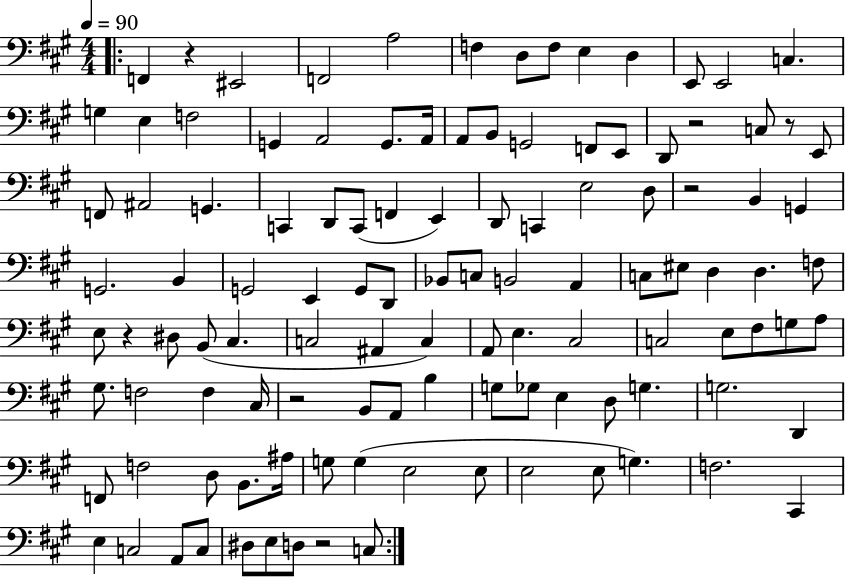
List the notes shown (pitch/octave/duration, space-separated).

F2/q R/q E#2/h F2/h A3/h F3/q D3/e F3/e E3/q D3/q E2/e E2/h C3/q. G3/q E3/q F3/h G2/q A2/h G2/e. A2/s A2/e B2/e G2/h F2/e E2/e D2/e R/h C3/e R/e E2/e F2/e A#2/h G2/q. C2/q D2/e C2/e F2/q E2/q D2/e C2/q E3/h D3/e R/h B2/q G2/q G2/h. B2/q G2/h E2/q G2/e D2/e Bb2/e C3/e B2/h A2/q C3/e E#3/e D3/q D3/q. F3/e E3/e R/q D#3/e B2/e C#3/q. C3/h A#2/q C3/q A2/e E3/q. C#3/h C3/h E3/e F#3/e G3/e A3/e G#3/e. F3/h F3/q C#3/s R/h B2/e A2/e B3/q G3/e Gb3/e E3/q D3/e G3/q. G3/h. D2/q F2/e F3/h D3/e B2/e. A#3/s G3/e G3/q E3/h E3/e E3/h E3/e G3/q. F3/h. C#2/q E3/q C3/h A2/e C3/e D#3/e E3/e D3/e R/h C3/e